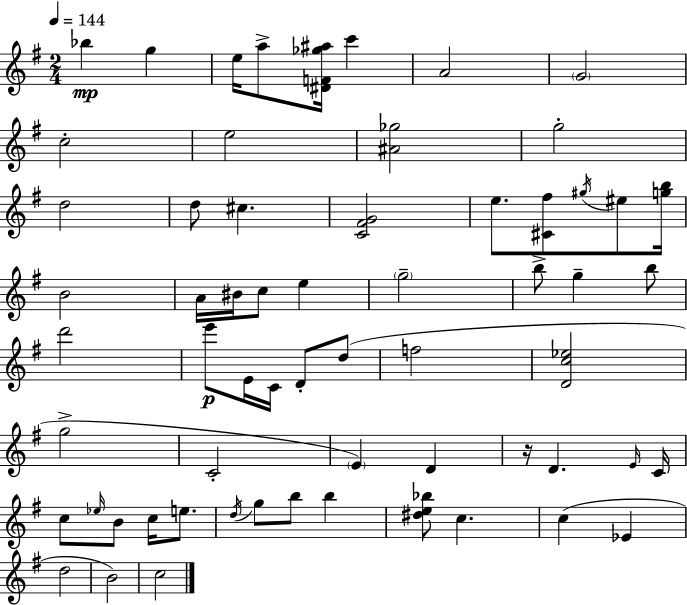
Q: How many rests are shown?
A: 1